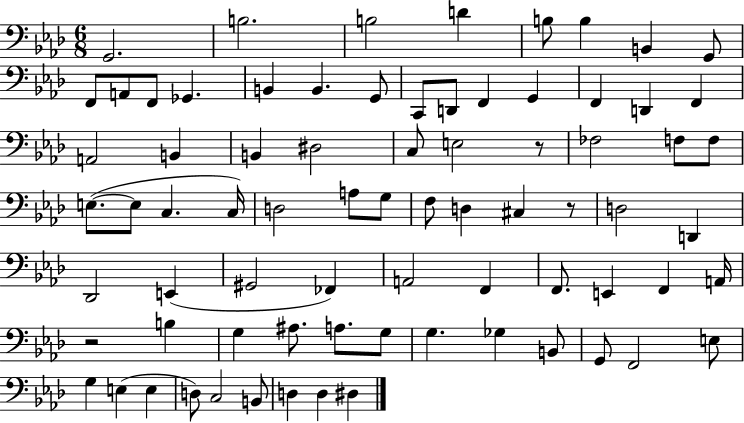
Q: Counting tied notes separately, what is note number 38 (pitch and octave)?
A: G3